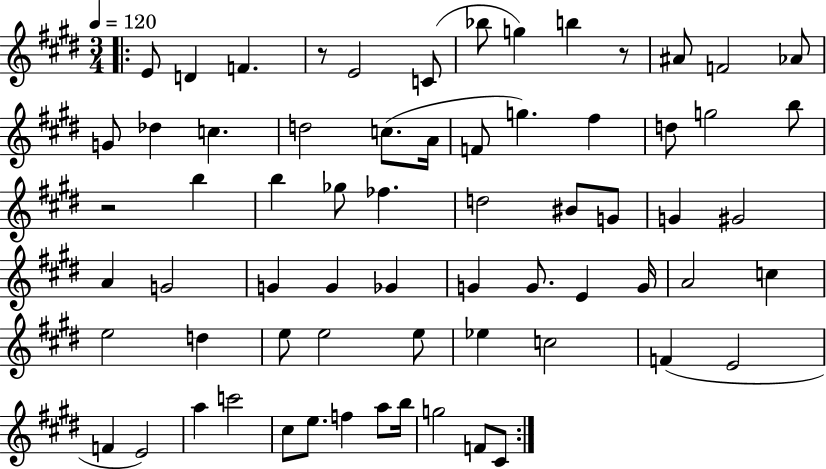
X:1
T:
M:3/4
L:1/8
Q:1/4=120
K:E
|: E =D2 =F3 | z E4 (=C | _b =g2) =b2 z | ^A =F4 _A |
=G _d2 =c3 | =d4 (=c3/2 A/2 | =F =g3) ^f2 | =d =g4 b |
z4 b2 | b2 _g _f3 | =d4 ^B =G | =G2 ^G4 |
A2 =G4 | =G2 =G2 _G2 | =G2 =G3/2 E2 =G/2 | A4 =c2 |
e4 =d2 | e e4 e | _e2 =c4 | (=F2 E4 |
=F2 E4) | a2 =c'4 | c e3/2 =f2 a b/2 | =g4 =F C :|